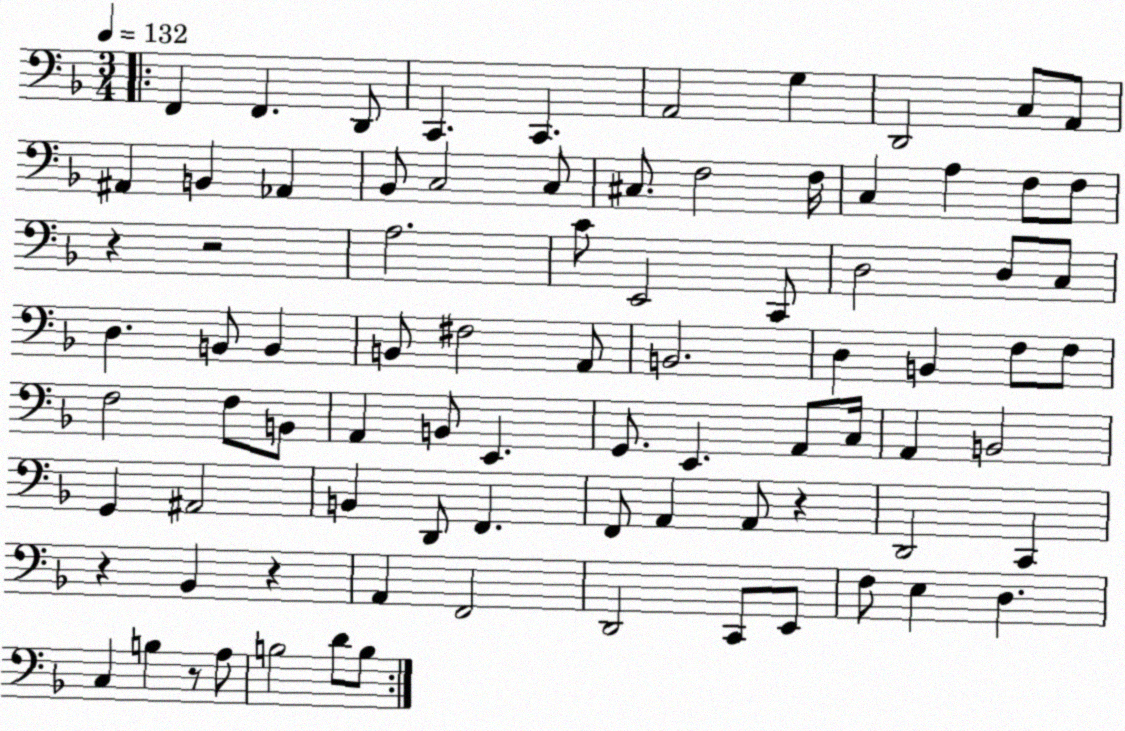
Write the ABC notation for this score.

X:1
T:
M:3/4
L:1/8
Q:1/4=132
K:F clef=bass
|: F,,2 F,,3 D,, | C,,3 C,,3 | A,,4 G,2 | D,,4 C, A,, |
^A,,2 =B,,2 _A,,2 | B,, C,4 C, | ^C,3/2 F,4 F,/2 | C,2 A,2 F, F, |
z2 z4 | A,6 | C E,,4 C,, | D,4 D, C, |
D,3 =B,, =B,,2 | =B,, ^F,4 A,, | =B,,6 | D,2 =B,,2 F, F, |
F,4 F, =B,, | A,,2 =B,, E,,3 | G,,3/2 E,,3 A,, C,/2 | A,,2 =B,,4 |
G,,2 ^A,,4 | =B,,2 D,, F,,3 | F,, A,,2 A,, z2 | D,,4 C,,2 |
z2 B,,2 z2 | A,,2 F,,4 | D,,4 C,, E,, | F, E,2 D,3 |
C,2 =B,2 z A, | =B,4 D =B, :|